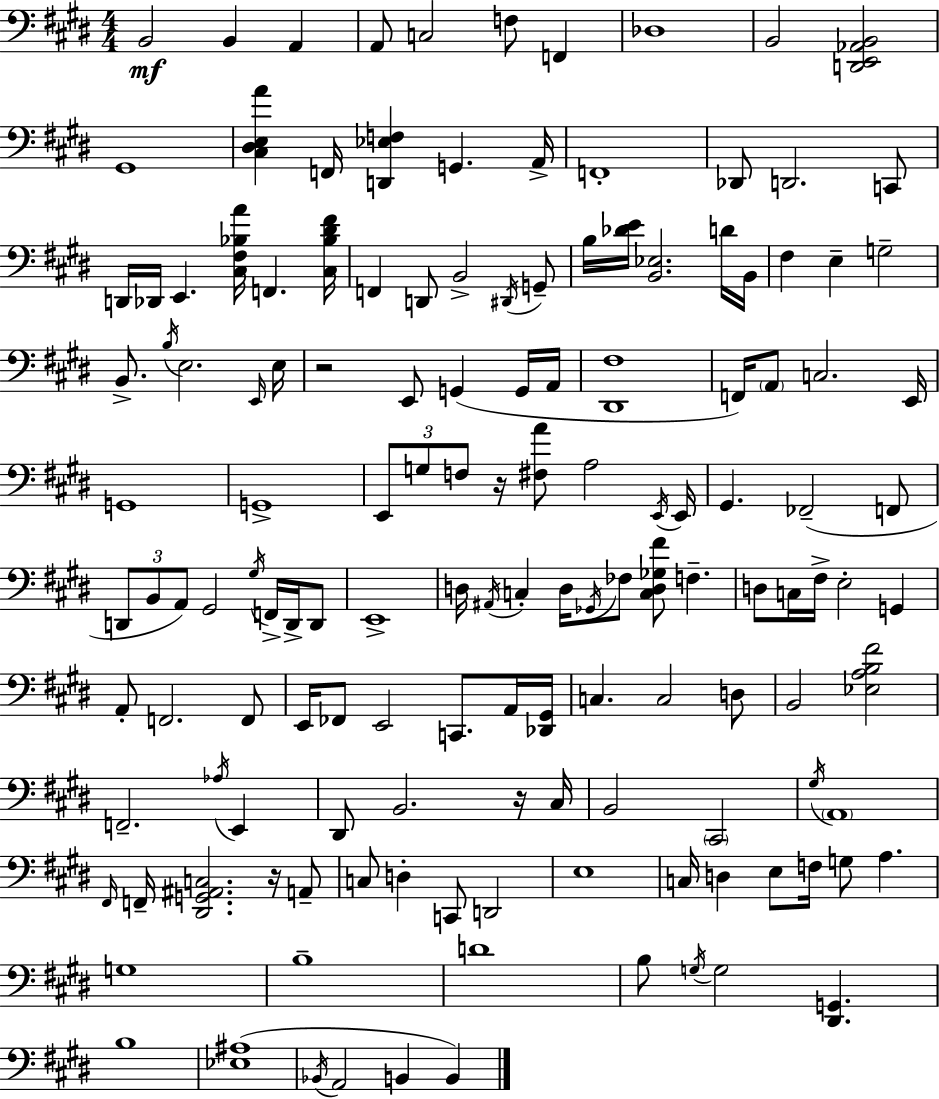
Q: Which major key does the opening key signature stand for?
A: E major